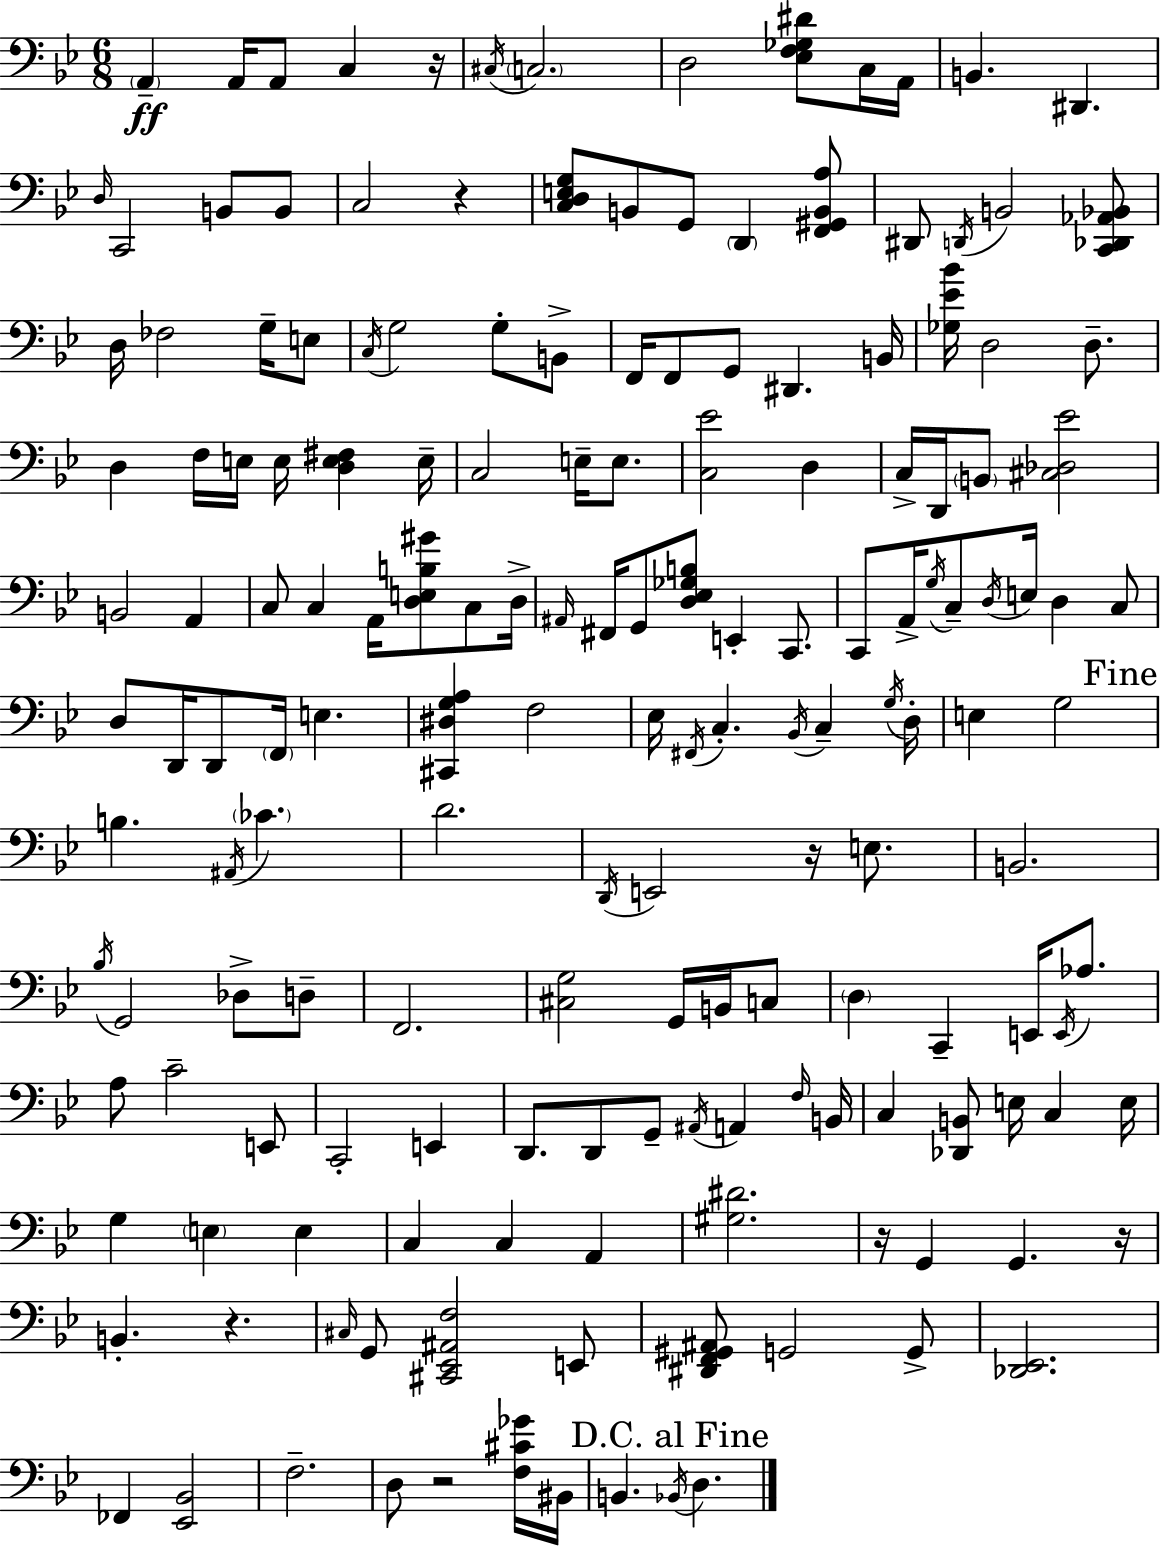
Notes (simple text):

A2/q A2/s A2/e C3/q R/s {C#3/s} C3/h. D3/h [Eb3,F3,Gb3,D#4]/e C3/s A2/s B2/q. D#2/q. {D3/s} C2/h B2/e B2/e C3/h R/q [C3,D3,E3,G3]/e B2/e G2/e D2/q [F2,G#2,B2,A3]/e D#2/e {D2/s} B2/h [C2,Db2,Ab2,Bb2]/e D3/s Fb3/h G3/s E3/e {C3/s} G3/h G3/e B2/e F2/s F2/e G2/e D#2/q. B2/s [Gb3,Eb4,Bb4]/s D3/h D3/e. D3/q F3/s E3/s E3/s [D3,E3,F#3]/q E3/s C3/h E3/s E3/e. [C3,Eb4]/h D3/q C3/s D2/s B2/e [C#3,Db3,Eb4]/h B2/h A2/q C3/e C3/q A2/s [D3,E3,B3,G#4]/e C3/e D3/s {A#2/s} F#2/s G2/e [D3,Eb3,Gb3,B3]/e E2/q C2/e. C2/e A2/s {G3/s} C3/e {D3/s} E3/s D3/q C3/e D3/e D2/s D2/e F2/s E3/q. [C#2,D#3,G3,A3]/q F3/h Eb3/s {F#2/s} C3/q. {Bb2/s} C3/q {G3/s} D3/s E3/q G3/h B3/q. {A#2/s} Cb4/q. D4/h. {D2/s} E2/h R/s E3/e. B2/h. {Bb3/s} G2/h Db3/e D3/e F2/h. [C#3,G3]/h G2/s B2/s C3/e D3/q C2/q E2/s {E2/s} Ab3/e. A3/e C4/h E2/e C2/h E2/q D2/e. D2/e G2/e {A#2/s} A2/q {F3/s} B2/s C3/q [Db2,B2]/e E3/s C3/q E3/s G3/q E3/q E3/q C3/q C3/q A2/q [G#3,D#4]/h. R/s G2/q G2/q. R/s B2/q. R/q. {C#3/s} G2/e [C#2,Eb2,A#2,F3]/h E2/e [D#2,F2,G#2,A#2]/e G2/h G2/e [Db2,Eb2]/h. Fb2/q [Eb2,Bb2]/h F3/h. D3/e R/h [F3,C#4,Gb4]/s B#2/s B2/q. {Bb2/s} D3/q.